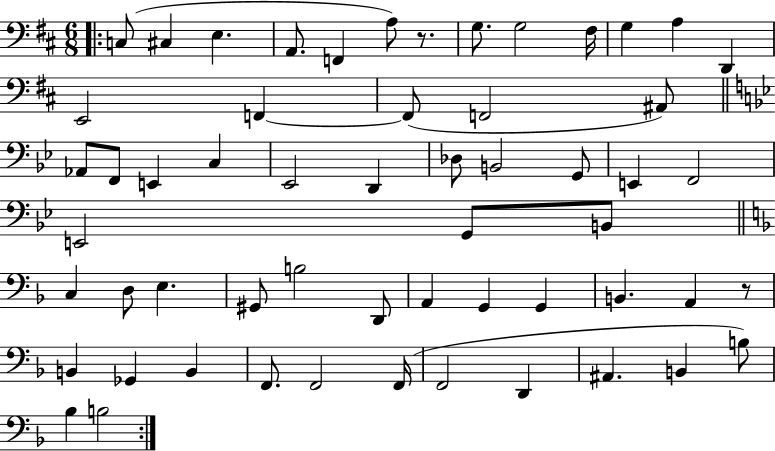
{
  \clef bass
  \numericTimeSignature
  \time 6/8
  \key d \major
  \repeat volta 2 { \bar ".|:" c8( cis4 e4. | a,8. f,4 a8) r8. | g8. g2 fis16 | g4 a4 d,4 | \break e,2 f,4~ | f,8( f,2 ais,8) | \bar "||" \break \key g \minor aes,8 f,8 e,4 c4 | ees,2 d,4 | des8 b,2 g,8 | e,4 f,2 | \break e,2 g,8 b,8 | \bar "||" \break \key f \major c4 d8 e4. | gis,8 b2 d,8 | a,4 g,4 g,4 | b,4. a,4 r8 | \break b,4 ges,4 b,4 | f,8. f,2 f,16( | f,2 d,4 | ais,4. b,4 b8) | \break bes4 b2 | }
}